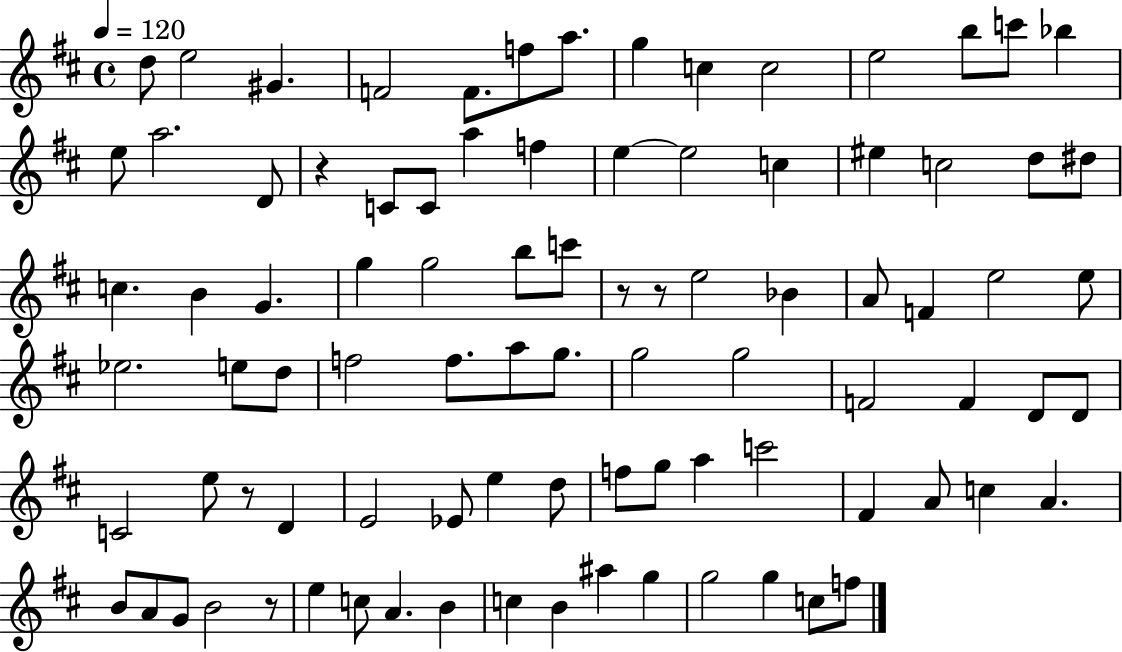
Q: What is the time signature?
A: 4/4